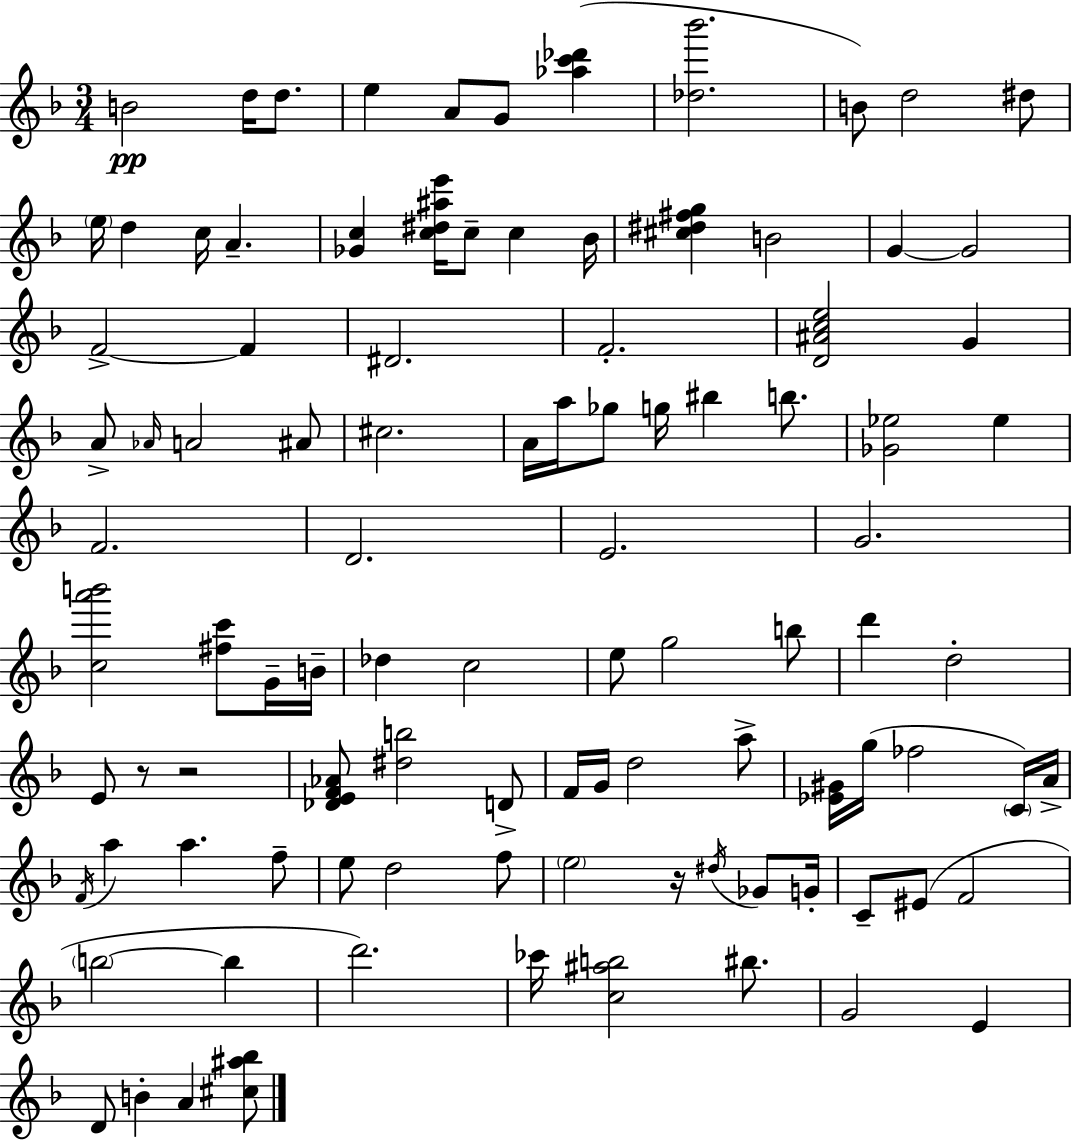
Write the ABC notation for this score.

X:1
T:
M:3/4
L:1/8
K:F
!pp!=B4 d/2 d3/2 | e2 A G ([_ac'_d']2 | [_db']6 | =B) d4 ^d |
e/2 d2 c/2 !tenuto!A3 | [_Gc]2 [c^d^ae']/2 !tenuto!c c2 B/2 | [^c^d^fg]2 =B4 | G2- G4 |
!accent!F4- F2 | ^D6 | .F6 | [D^Ace]4 G2 |
!accent!A {_A/2} =A4 ^A | ^c6 | A/2 a/2 _g =g/2 ^b2 =b3/2 | [_G_e]4 _e2 |
F6 | D6 | E6 | G6 |
[ca'=b']4 [^fc'] !tenuto!G/2 !tenuto!=B/2 | _d2 c4 | e g4 =b | d'2 .d4 |
E z z4 | [_DEF_A] [^d=b]4 !accent!=D | F/2 G/2 d4 !accent!a | [_E^G]/2 (=g/2 _f4 C/2) !accent!A/2 |
{/F/2} a2 a3 !tenuto!f | e d4 f | e4 z/2 {/^d/2} _G .=G/2 | !tenuto!C (^E F4 |
=b4- =b2 | d'6) | _c'/2 [=c^a=b]4 ^b3/2 | G4 E2 |
D .=B2 A2 [^c^a_b] |]